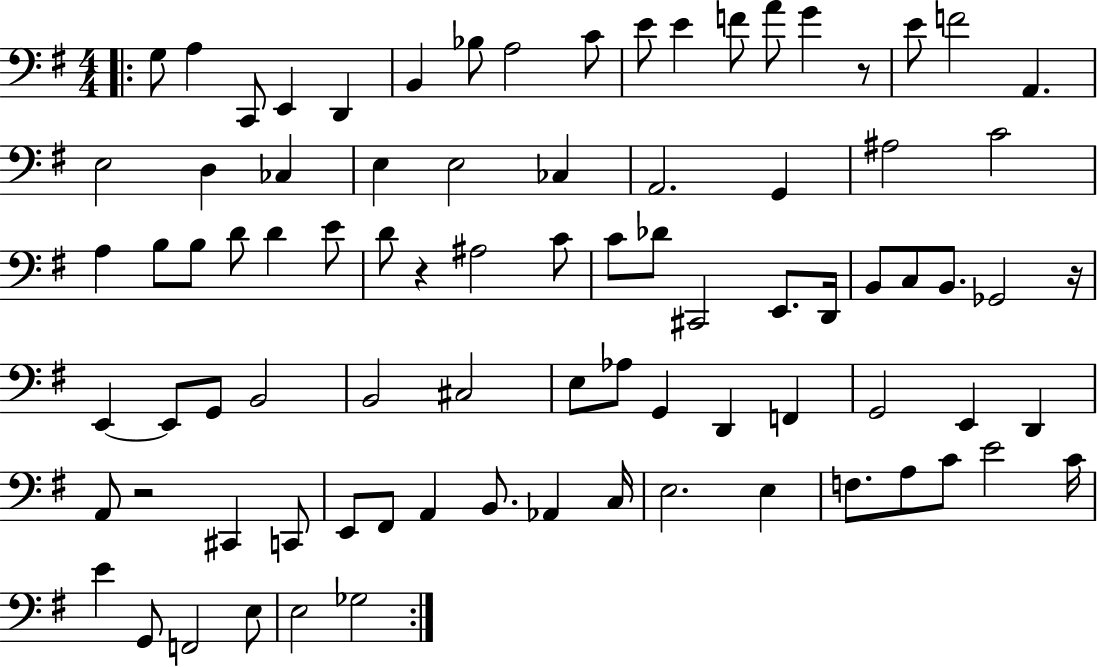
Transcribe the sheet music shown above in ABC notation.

X:1
T:
M:4/4
L:1/8
K:G clef=bass
|: G, A,2 C,, E,,2 D,,2 | B,,2 _B, A,4 C | E E2 =F A G2 z | E =F4 A,,3 |
E,4 D,2 _C,2 | E,2 E,4 _C,2 | A,,6 G,,2 | ^A,4 C4 |
A,2 B, B, D D2 E | D z2 ^A,4 C | C _D ^C,,4 E,,3/2 =D,,/2 | B,, C, B,,3/2 _G,,4 z/2 |
E,,2- E,, G,, B,,4 | B,,4 ^C,4 | E, _A, G,,2 D,,2 =F,,2 | G,,4 E,,2 D,,2 |
A,, z4 ^C,,2 =C,, | E,, F,, A,,2 B,,3/2 _A,,2 C,/2 | E,6 E,2 | =F,3/2 A, C E4 C/2 |
E2 G,, =F,,4 E, | E,4 _G,4 :|